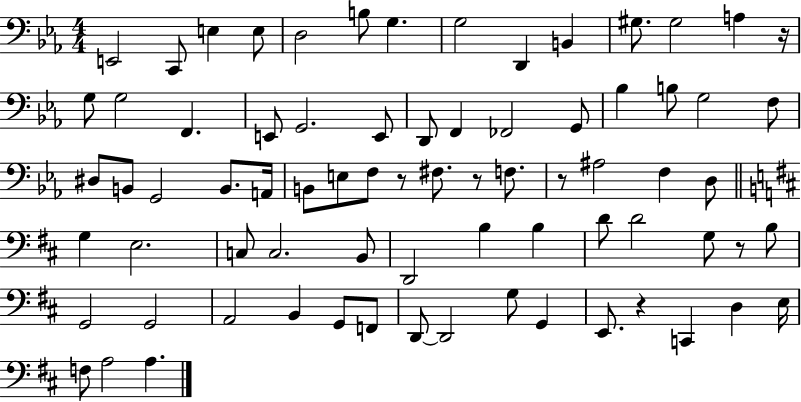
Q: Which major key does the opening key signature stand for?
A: Eb major